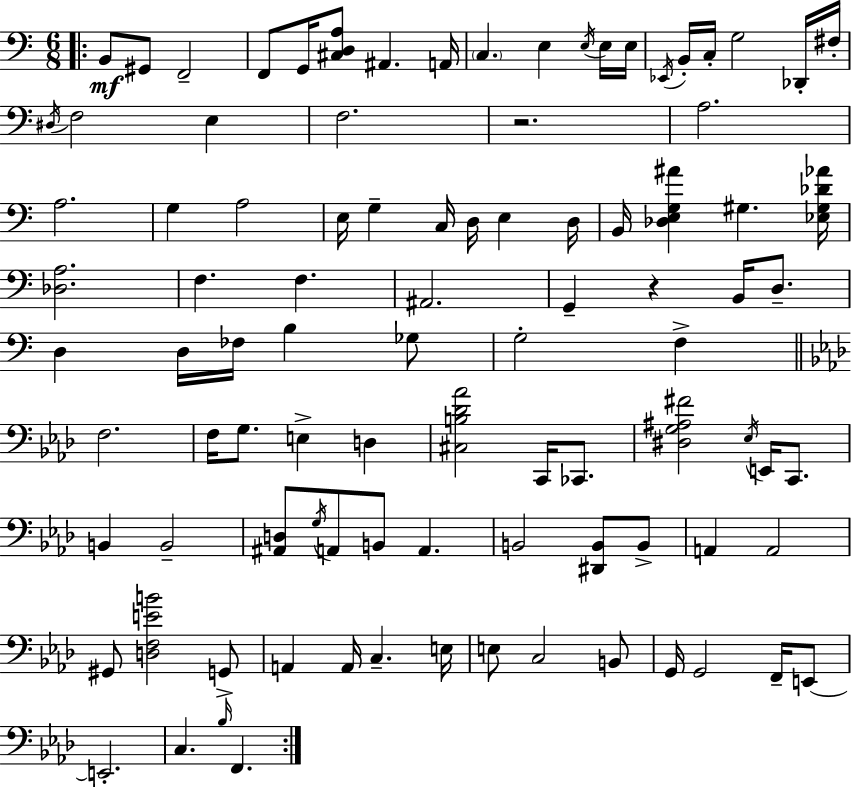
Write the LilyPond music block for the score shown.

{
  \clef bass
  \numericTimeSignature
  \time 6/8
  \key a \minor
  \repeat volta 2 { \bar ".|:" b,8\mf gis,8 f,2-- | f,8 g,16 <cis d a>8 ais,4. a,16 | \parenthesize c4. e4 \acciaccatura { e16 } e16 e16 | \acciaccatura { ees,16 } b,16-. c16-. g2 des,16-. fis16-. | \break \acciaccatura { dis16 } f2 e4 | f2. | r2. | a2. | \break a2. | g4 a2 | e16 g4-- c16 d16 e4 d16 | b,16 <des e g ais'>4 gis4. <ees gis des' aes'>16 | \break <des a>2. | f4. f4. | ais,2. | g,4-- r4 b,16 d8.-- | \break d4 d16 fes16 b4 ges8 | g2-. f4-> | \bar "||" \break \key aes \major f2. | f16 g8. e4-> d4 | <cis b des' aes'>2 c,16 ces,8. | <dis g ais fis'>2 \acciaccatura { ees16 } e,16 c,8. | \break b,4 b,2-- | <ais, d>8 \acciaccatura { g16 } a,8 b,8 a,4. | b,2 <dis, b,>8 b,8-> | a,4 a,2 | \break gis,8 <d f e' b'>2 g,8-> | a,4 a,16 c4.-- e16 | e8 c2 b,8 | g,16 g,2 f,16-- e,8~ | \break e,2.-. | c4. \grace { bes16 } f,4. | }
}